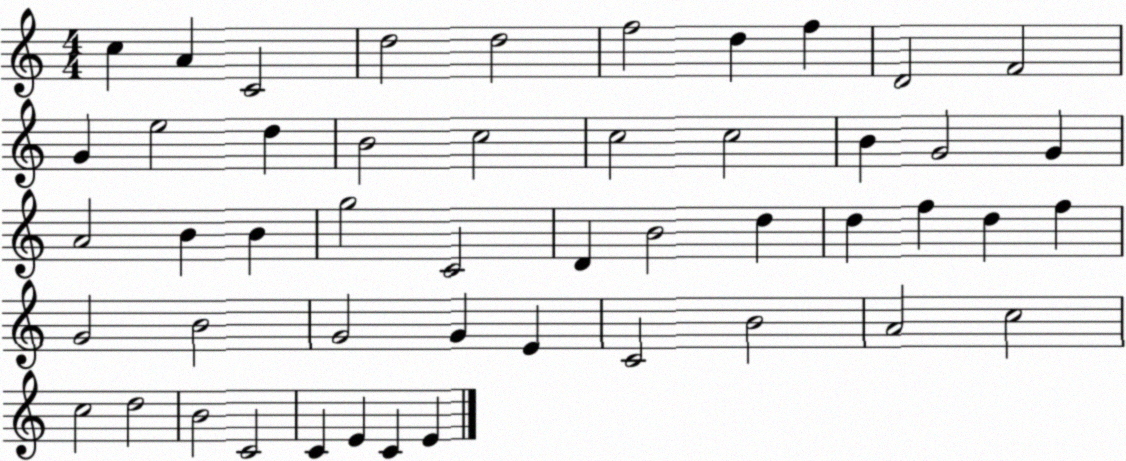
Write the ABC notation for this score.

X:1
T:
M:4/4
L:1/8
K:C
c2 A2 C4 | d4 d4 | f4 d2 f2 | D4 F4 |
G2 e4 d2 | B4 c4 | c4 c4 | B2 G4 G2 |
A4 B2 B2 | g4 C4 | D2 B4 d2 | d2 f2 d2 f2 |
G4 B4 | G4 G2 E2 | C4 B4 | A4 c4 |
c4 d4 | B4 C4 | C2 E2 C2 E2 |]